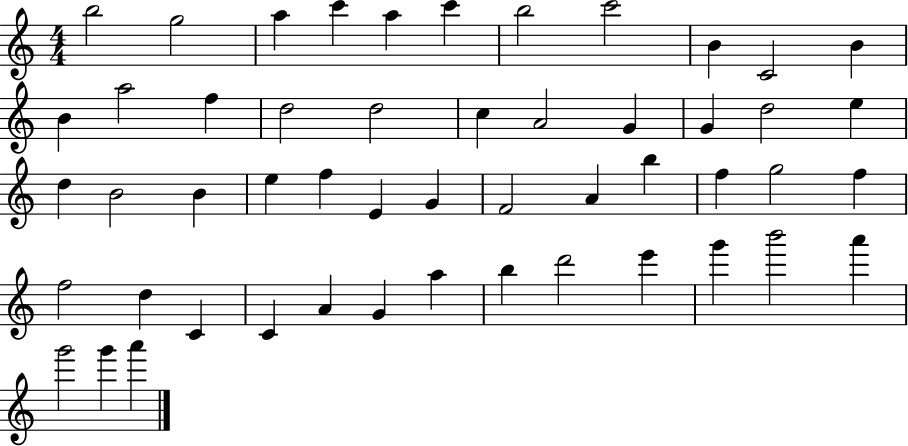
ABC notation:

X:1
T:
M:4/4
L:1/8
K:C
b4 g4 | a2 c'2 a2 c'2 | b4 c'4 | B2 C4 B2 |
B2 a4 f2 | d4 d4 | c2 A4 G2 | G2 d4 e2 |
d2 B4 B2 | e2 f2 E2 G2 | F4 A2 b2 | f2 g4 f2 |
f4 d2 C2 | C2 A2 G2 a2 | b2 d'4 e'2 | g'2 b'4 a'2 |
g'4 g'2 a'2 |]